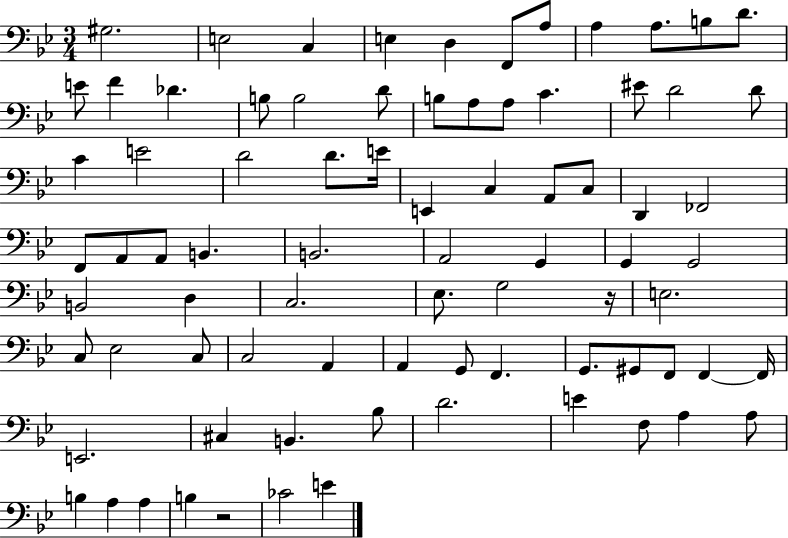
X:1
T:
M:3/4
L:1/8
K:Bb clef=bass
^G,6 | =E,4 C,2 | =E,2 D,2 F,, A, | A,2 A,3/2 =B, D3/2 |
=E F2 _D3 | =B, =B,4 D | =B, A, A, C3 | ^E D4 D |
C2 =E4 | D4 D3/2 =E/2 | =E,,2 C,2 A,, C, | D,,2 _F,,4 |
F,, A,, A,, =B,,3 | =B,,6 | A,,4 G,,2 | G,,2 G,,4 |
=B,,4 D,2 | C,6 | E,3/2 G,4 z/2 | =E,6 |
C, E,4 C, | C,4 A,,2 | A,,2 G,, F,,3 | G,,3/2 ^G,, F,, F,,2- F,,/2 |
=E,,6 | ^C,2 =B,,3 _B, | D6 | =E2 F, A,2 A, |
=B,2 A,2 A,2 | =B,2 z4 | _C4 =E2 |]